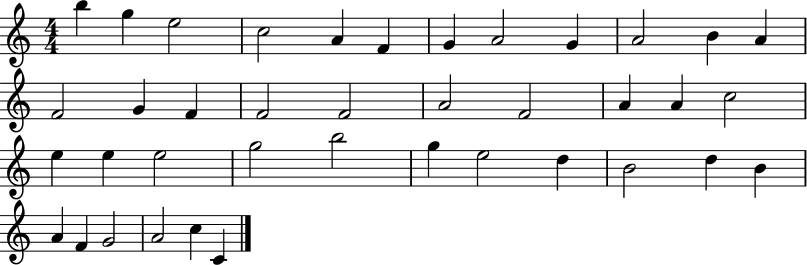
{
  \clef treble
  \numericTimeSignature
  \time 4/4
  \key c \major
  b''4 g''4 e''2 | c''2 a'4 f'4 | g'4 a'2 g'4 | a'2 b'4 a'4 | \break f'2 g'4 f'4 | f'2 f'2 | a'2 f'2 | a'4 a'4 c''2 | \break e''4 e''4 e''2 | g''2 b''2 | g''4 e''2 d''4 | b'2 d''4 b'4 | \break a'4 f'4 g'2 | a'2 c''4 c'4 | \bar "|."
}